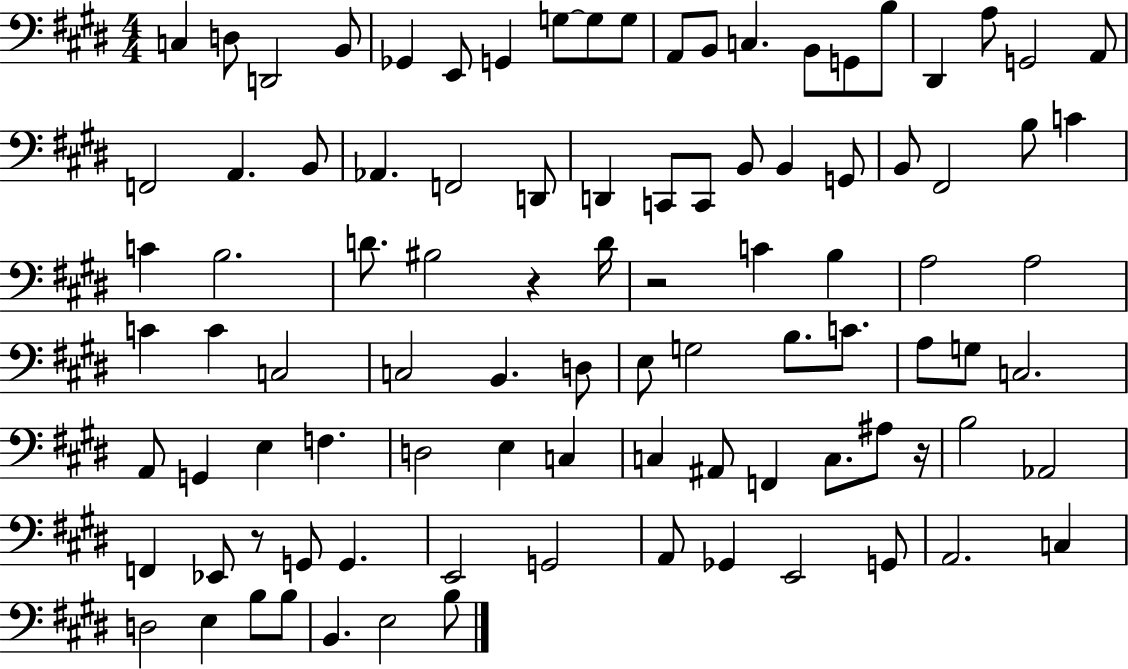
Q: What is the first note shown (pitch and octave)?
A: C3